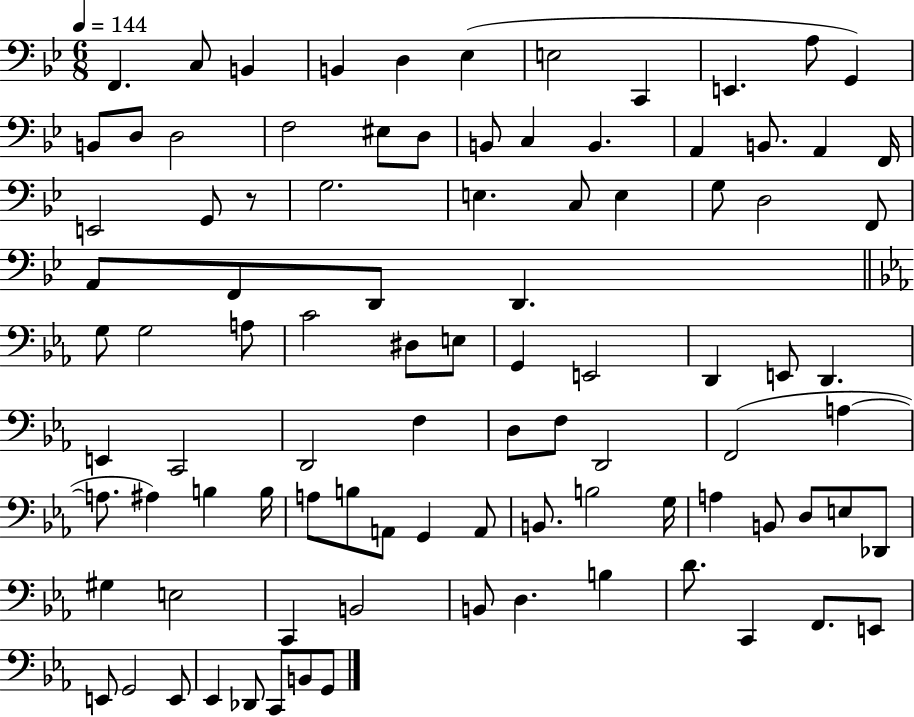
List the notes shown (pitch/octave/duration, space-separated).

F2/q. C3/e B2/q B2/q D3/q Eb3/q E3/h C2/q E2/q. A3/e G2/q B2/e D3/e D3/h F3/h E#3/e D3/e B2/e C3/q B2/q. A2/q B2/e. A2/q F2/s E2/h G2/e R/e G3/h. E3/q. C3/e E3/q G3/e D3/h F2/e A2/e F2/e D2/e D2/q. G3/e G3/h A3/e C4/h D#3/e E3/e G2/q E2/h D2/q E2/e D2/q. E2/q C2/h D2/h F3/q D3/e F3/e D2/h F2/h A3/q A3/e. A#3/q B3/q B3/s A3/e B3/e A2/e G2/q A2/e B2/e. B3/h G3/s A3/q B2/e D3/e E3/e Db2/e G#3/q E3/h C2/q B2/h B2/e D3/q. B3/q D4/e. C2/q F2/e. E2/e E2/e G2/h E2/e Eb2/q Db2/e C2/e B2/e G2/e